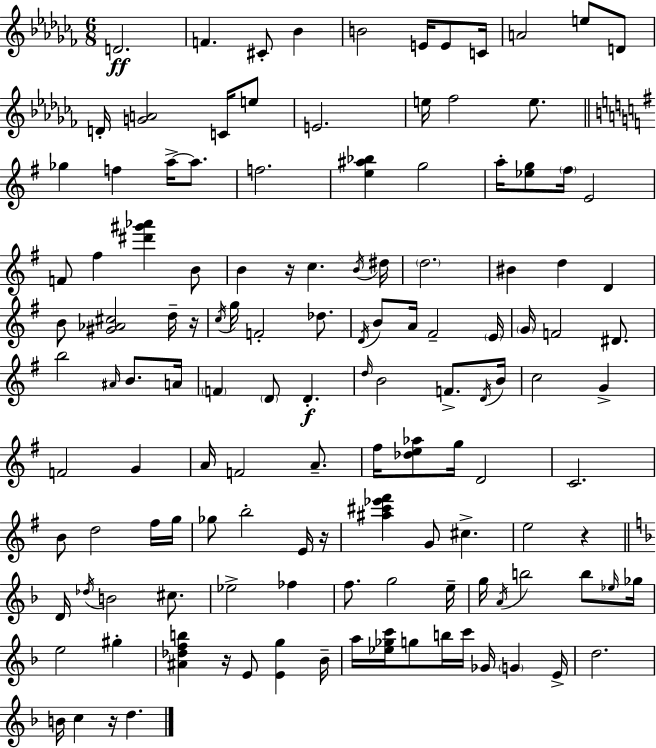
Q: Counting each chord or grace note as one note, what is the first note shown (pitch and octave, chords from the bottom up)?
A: D4